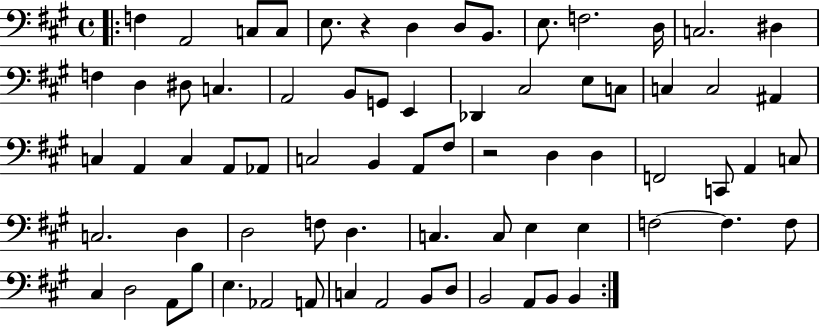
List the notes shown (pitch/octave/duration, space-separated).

F3/q A2/h C3/e C3/e E3/e. R/q D3/q D3/e B2/e. E3/e. F3/h. D3/s C3/h. D#3/q F3/q D3/q D#3/e C3/q. A2/h B2/e G2/e E2/q Db2/q C#3/h E3/e C3/e C3/q C3/h A#2/q C3/q A2/q C3/q A2/e Ab2/e C3/h B2/q A2/e F#3/e R/h D3/q D3/q F2/h C2/e A2/q C3/e C3/h. D3/q D3/h F3/e D3/q. C3/q. C3/e E3/q E3/q F3/h F3/q. F3/e C#3/q D3/h A2/e B3/e E3/q. Ab2/h A2/e C3/q A2/h B2/e D3/e B2/h A2/e B2/e B2/q